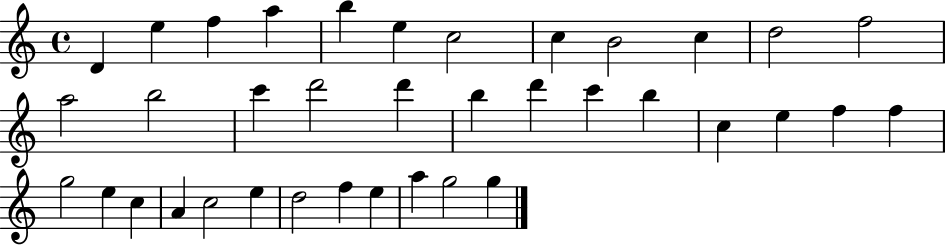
D4/q E5/q F5/q A5/q B5/q E5/q C5/h C5/q B4/h C5/q D5/h F5/h A5/h B5/h C6/q D6/h D6/q B5/q D6/q C6/q B5/q C5/q E5/q F5/q F5/q G5/h E5/q C5/q A4/q C5/h E5/q D5/h F5/q E5/q A5/q G5/h G5/q